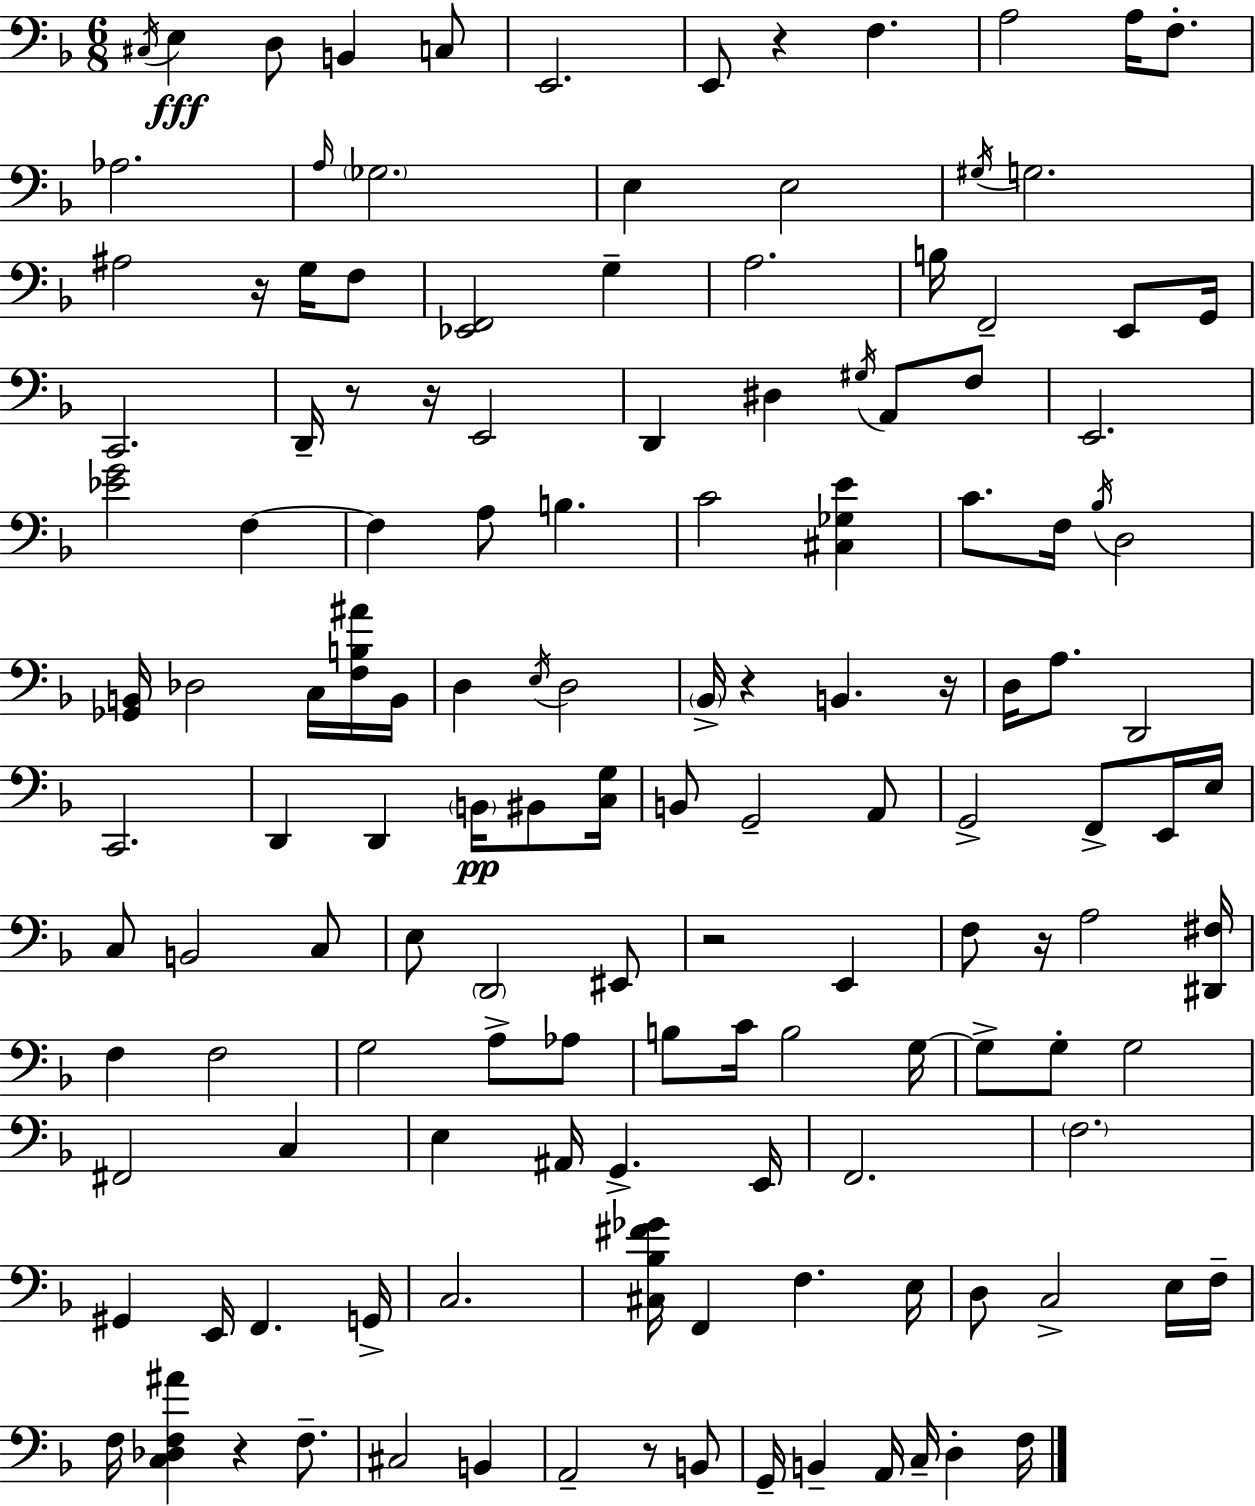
{C#3/s} E3/q D3/e B2/q C3/e E2/h. E2/e R/q F3/q. A3/h A3/s F3/e. Ab3/h. {A3/s} Gb3/h. E3/q E3/h {G#3/s} G3/h. A#3/h R/s G3/s F3/e [Eb2,F2]/h G3/q A3/h. B3/s F2/h E2/e G2/s C2/h. D2/s R/e R/s E2/h D2/q D#3/q {G#3/s} A2/e F3/e E2/h. [Eb4,G4]/h F3/q F3/q A3/e B3/q. C4/h [C#3,Gb3,E4]/q C4/e. F3/s {Bb3/s} D3/h [Gb2,B2]/s Db3/h C3/s [F3,B3,A#4]/s B2/s D3/q {E3/s} D3/h Bb2/s R/q B2/q. R/s D3/s A3/e. D2/h C2/h. D2/q D2/q B2/s B#2/e [C3,G3]/s B2/e G2/h A2/e G2/h F2/e E2/s E3/s C3/e B2/h C3/e E3/e D2/h E#2/e R/h E2/q F3/e R/s A3/h [D#2,F#3]/s F3/q F3/h G3/h A3/e Ab3/e B3/e C4/s B3/h G3/s G3/e G3/e G3/h F#2/h C3/q E3/q A#2/s G2/q. E2/s F2/h. F3/h. G#2/q E2/s F2/q. G2/s C3/h. [C#3,Bb3,F#4,Gb4]/s F2/q F3/q. E3/s D3/e C3/h E3/s F3/s F3/s [C3,Db3,F3,A#4]/q R/q F3/e. C#3/h B2/q A2/h R/e B2/e G2/s B2/q A2/s C3/s D3/q F3/s